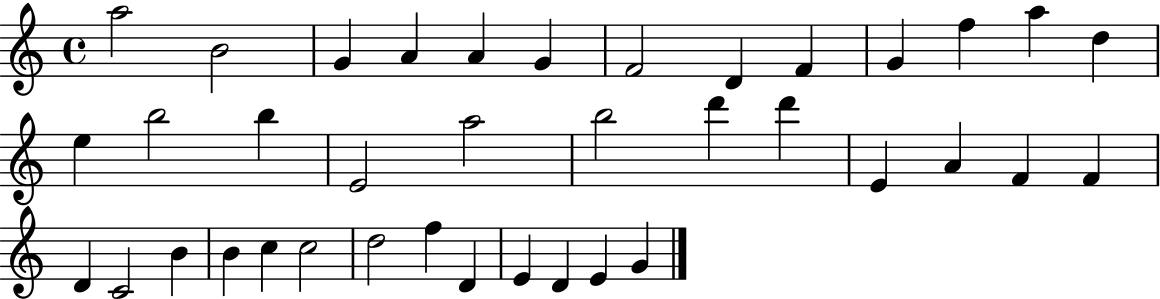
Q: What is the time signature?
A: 4/4